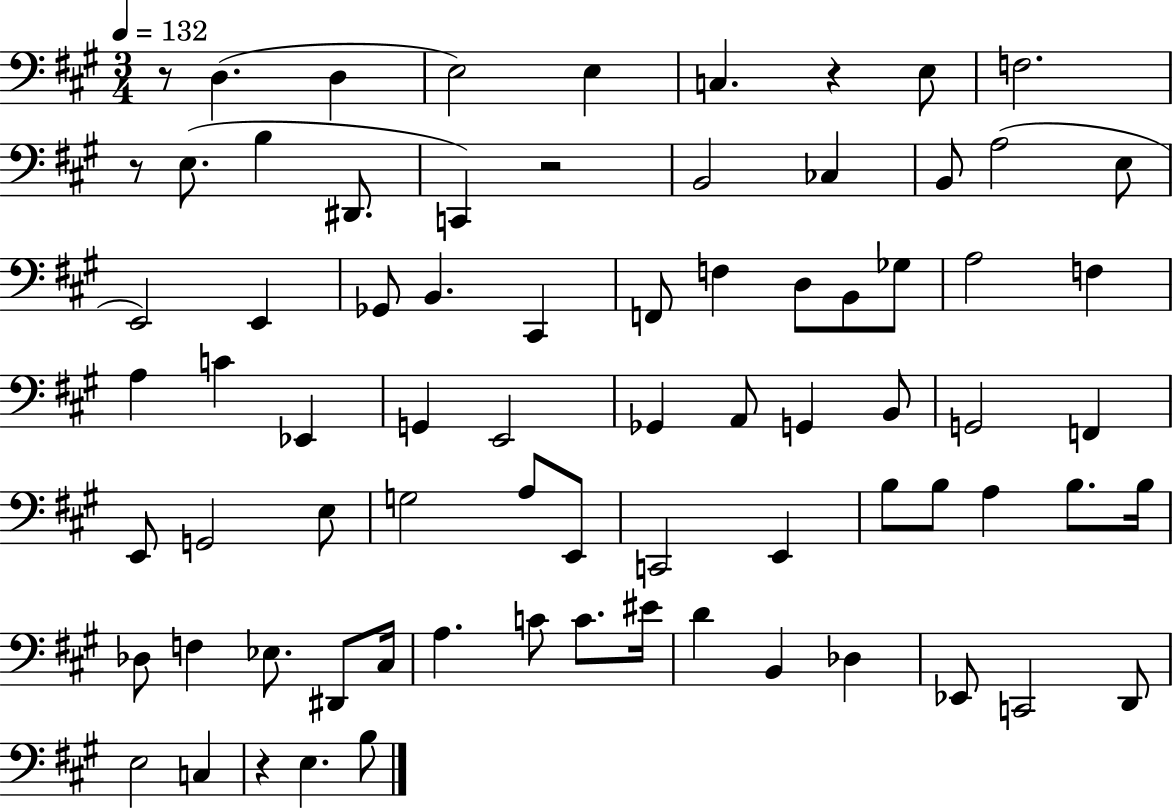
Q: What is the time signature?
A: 3/4